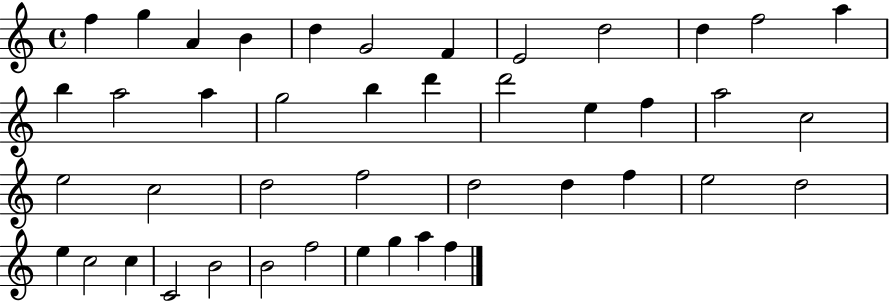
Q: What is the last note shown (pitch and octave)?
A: F5